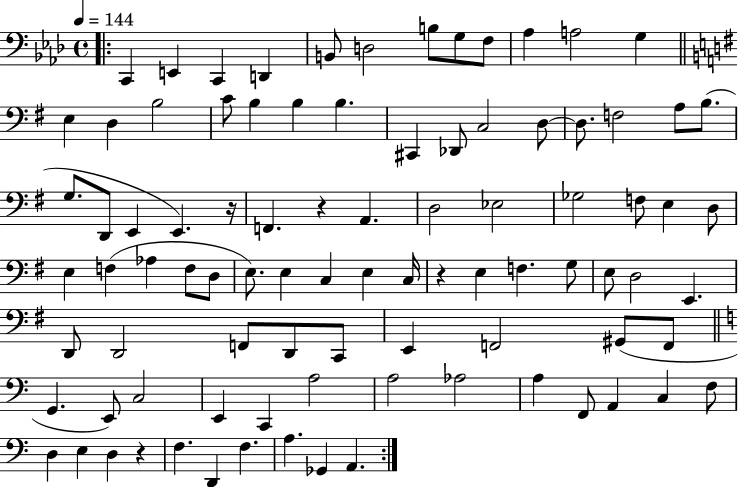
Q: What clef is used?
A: bass